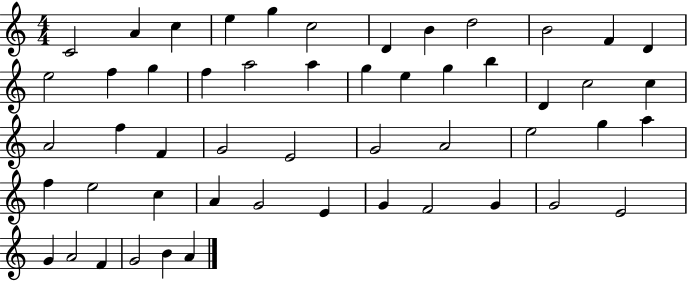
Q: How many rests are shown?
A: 0